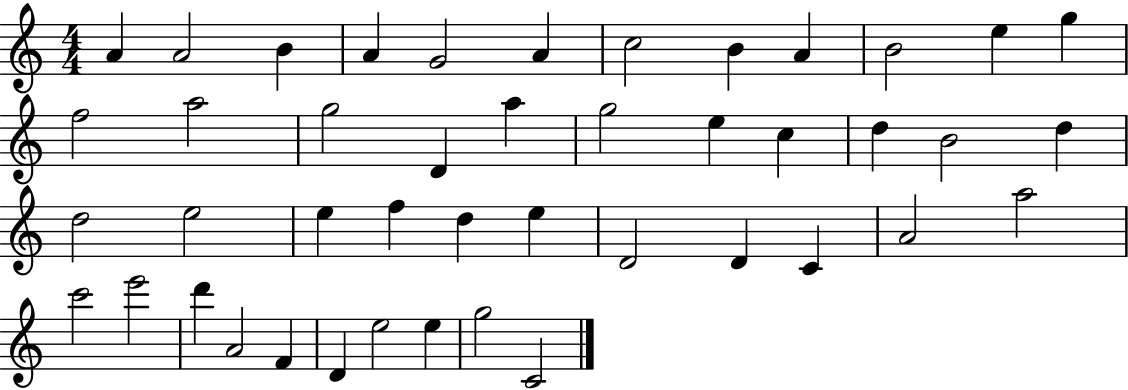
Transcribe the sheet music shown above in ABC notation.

X:1
T:
M:4/4
L:1/8
K:C
A2 A4 B2 | A2 G4 A2 | c4 B2 A2 | B4 e2 g2 |
f4 a4 | g4 D2 a2 | g4 e2 c2 | d2 B4 d2 |
d4 e4 | e2 f2 d2 e2 | D4 D2 C2 | A4 a4 |
c'4 e'4 | d'2 A4 F2 | D2 e4 e2 | g4 C4 |]